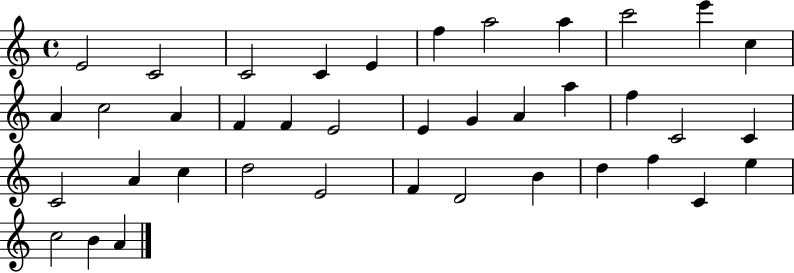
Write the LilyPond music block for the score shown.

{
  \clef treble
  \time 4/4
  \defaultTimeSignature
  \key c \major
  e'2 c'2 | c'2 c'4 e'4 | f''4 a''2 a''4 | c'''2 e'''4 c''4 | \break a'4 c''2 a'4 | f'4 f'4 e'2 | e'4 g'4 a'4 a''4 | f''4 c'2 c'4 | \break c'2 a'4 c''4 | d''2 e'2 | f'4 d'2 b'4 | d''4 f''4 c'4 e''4 | \break c''2 b'4 a'4 | \bar "|."
}